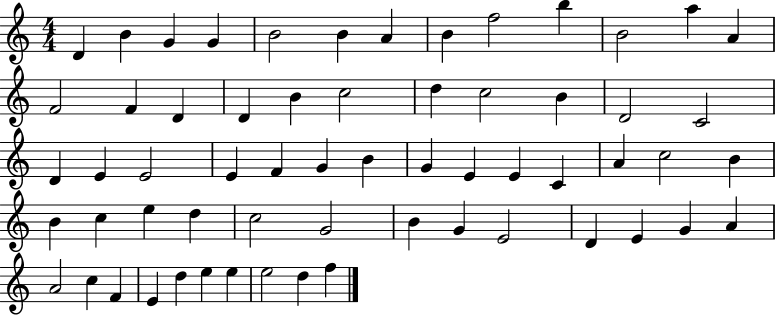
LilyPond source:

{
  \clef treble
  \numericTimeSignature
  \time 4/4
  \key c \major
  d'4 b'4 g'4 g'4 | b'2 b'4 a'4 | b'4 f''2 b''4 | b'2 a''4 a'4 | \break f'2 f'4 d'4 | d'4 b'4 c''2 | d''4 c''2 b'4 | d'2 c'2 | \break d'4 e'4 e'2 | e'4 f'4 g'4 b'4 | g'4 e'4 e'4 c'4 | a'4 c''2 b'4 | \break b'4 c''4 e''4 d''4 | c''2 g'2 | b'4 g'4 e'2 | d'4 e'4 g'4 a'4 | \break a'2 c''4 f'4 | e'4 d''4 e''4 e''4 | e''2 d''4 f''4 | \bar "|."
}